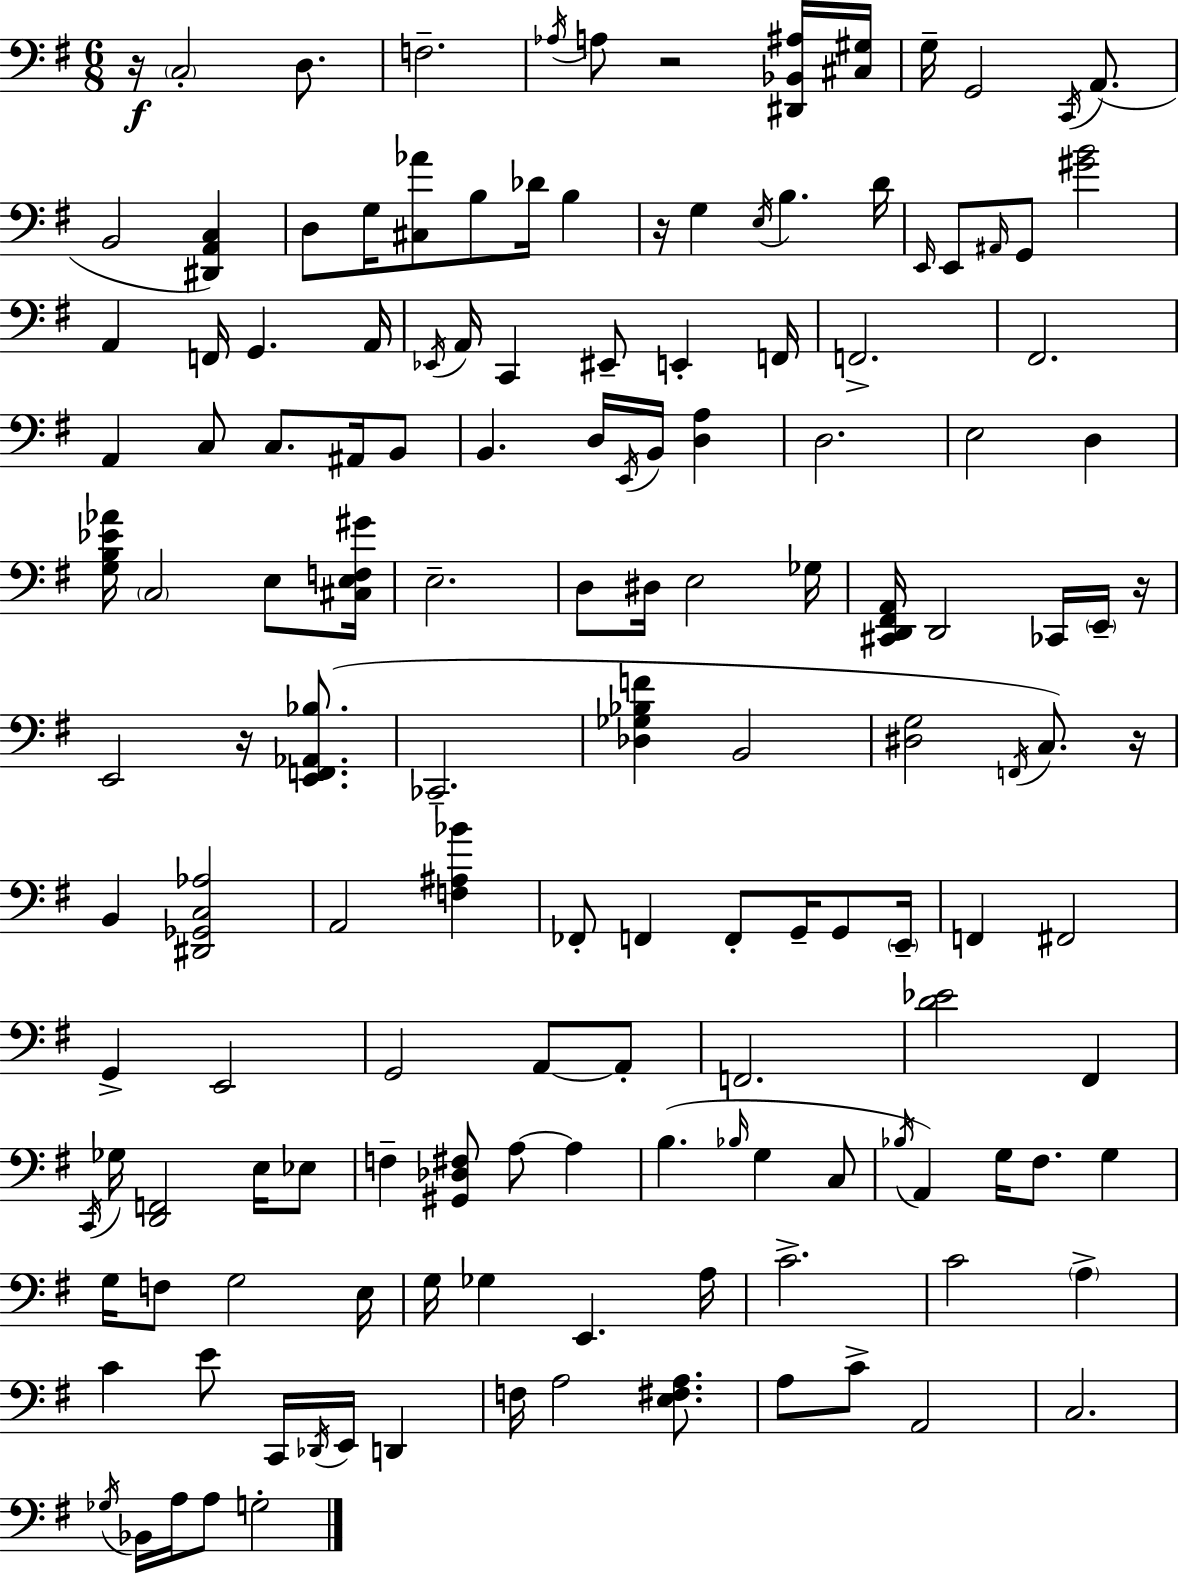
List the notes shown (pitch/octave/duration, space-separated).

R/s C3/h D3/e. F3/h. {Ab3/s} A3/e R/h [D#2,Bb2,A#3]/s [C#3,G#3]/s G3/s G2/h {C2/s} A2/e. B2/h [D#2,A2,C3]/q D3/e G3/s [C#3,Ab4]/e B3/e Db4/s B3/q R/s G3/q {E3/s} B3/q. D4/s {E2/s} E2/e {A#2/s} G2/e [G#4,B4]/h A2/q F2/s G2/q. A2/s {Eb2/s} A2/s C2/q E#2/e E2/q F2/s F2/h. F#2/h. A2/q C3/e C3/e. A#2/s B2/e B2/q. D3/s {E2/s} B2/s [D3,A3]/q D3/h. E3/h D3/q [G3,B3,Eb4,Ab4]/s C3/h E3/e [C#3,E3,F3,G#4]/s E3/h. D3/e D#3/s E3/h Gb3/s [C#2,D2,F#2,A2]/s D2/h Cb2/s E2/s R/s E2/h R/s [E2,F2,Ab2,Bb3]/e. Cb2/h. [Db3,Gb3,Bb3,F4]/q B2/h [D#3,G3]/h {F2/s} C3/e. R/s B2/q [D#2,Gb2,C3,Ab3]/h A2/h [F3,A#3,Bb4]/q Fb2/e F2/q F2/e G2/s G2/e E2/s F2/q F#2/h G2/q E2/h G2/h A2/e A2/e F2/h. [D4,Eb4]/h F#2/q {C2/s} Gb3/s [D2,F2]/h E3/s Eb3/e F3/q [G#2,Db3,F#3]/e A3/e A3/q B3/q. {Bb3/s} G3/q C3/e {Bb3/s} A2/q G3/s F#3/e. G3/q G3/s F3/e G3/h E3/s G3/s Gb3/q E2/q. A3/s C4/h. C4/h A3/q C4/q E4/e C2/s {Db2/s} E2/s D2/q F3/s A3/h [E3,F#3,A3]/e. A3/e C4/e A2/h C3/h. {Gb3/s} Bb2/s A3/s A3/e G3/h